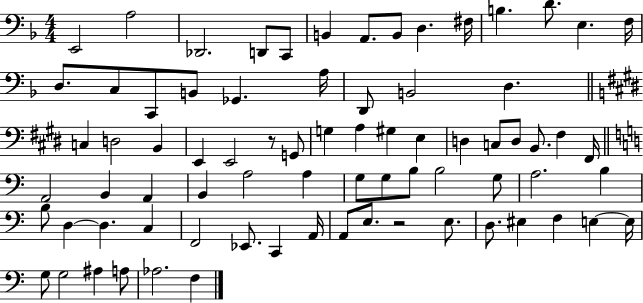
{
  \clef bass
  \numericTimeSignature
  \time 4/4
  \key f \major
  e,2 a2 | des,2. d,8 c,8 | b,4 a,8. b,8 d4. fis16 | b4. d'8. e4. f16 | \break d8. c8 c,8 b,8 ges,4. a16 | d,8 b,2 d4. | \bar "||" \break \key e \major c4 d2 b,4 | e,4 e,2 r8 g,8 | g4 a4 gis4 e4 | d4 c8 d8 b,8. fis4 fis,16 | \break \bar "||" \break \key c \major a,2 b,4 a,4 | b,4 a2 a4 | g8 g8 b8 b2 g8 | a2. b4 | \break b8 d4~ d4. c4 | f,2 ees,8. c,4 a,16 | a,8 e8. r2 e8. | d8. eis4 f4 e4~ e16 | \break g8 g2 ais4 a8 | aes2. f4 | \bar "|."
}